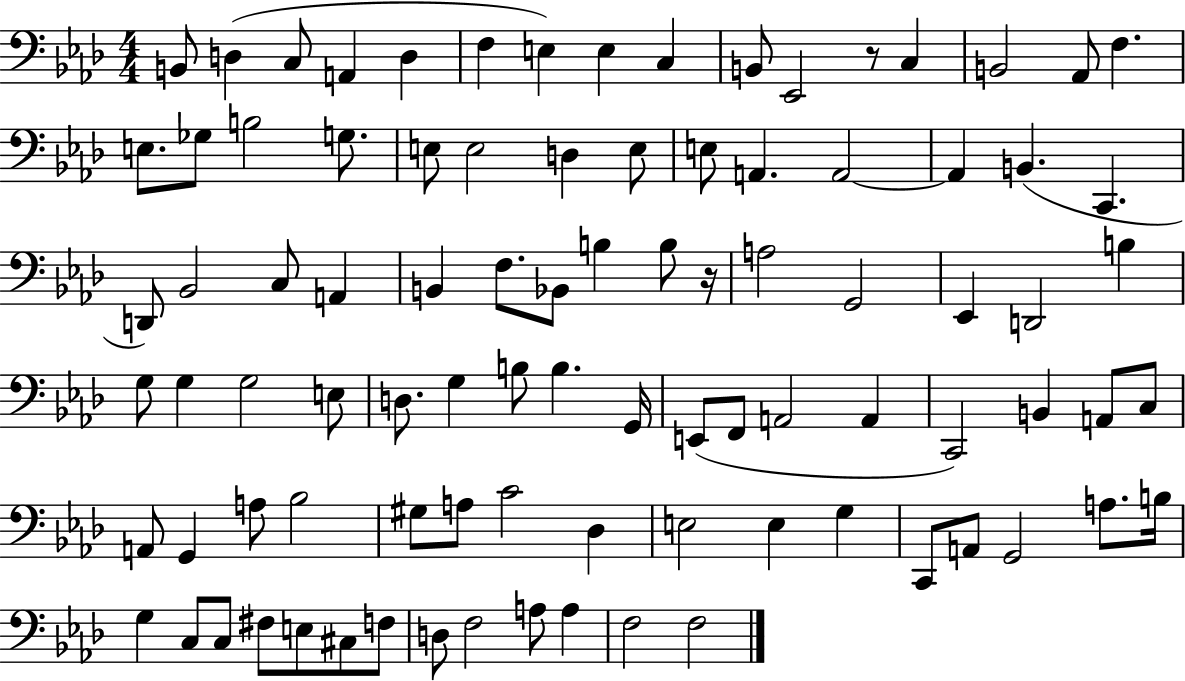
X:1
T:
M:4/4
L:1/8
K:Ab clef=bass
=B,, (=D,2 C, =A,,2 =D,2 | F,2 =E,2) =E,2 C,2 | =B,, E,,4 z C,2 | =B,,4 A,, F,3 |
=E,3/2 _G, =B,4 =G,3/2 | =E, =E,4 =D,2 =E, | =E, =A,,3 =A,,4- | =A,,2 (=B,,3 C,,3 |
=D,,) B,,4 C, =A,,2 | =B,,2 F,3/2 _B,, =B,2 =B, z/2 | =A,4 G,,4 | E,,2 =D,,4 =B,2 |
G, G,2 G,4 =E, | =D,3/2 G,2 =B, =B,3 G,,/2 | (=E,, F,, =A,,4 =A,,2 | C,,4) =B,,2 =A,, C, |
=A,, G,,2 =A, B,4 | ^G, =A, C4 D,2 | =E,4 =E,2 G,2 | C,, =A,, G,,4 =A,3/2 =B,/2 |
G,2 C, C, ^F, =E, ^C, =F, | =D, F,4 =A, =A,2 | F,4 F,4 |]